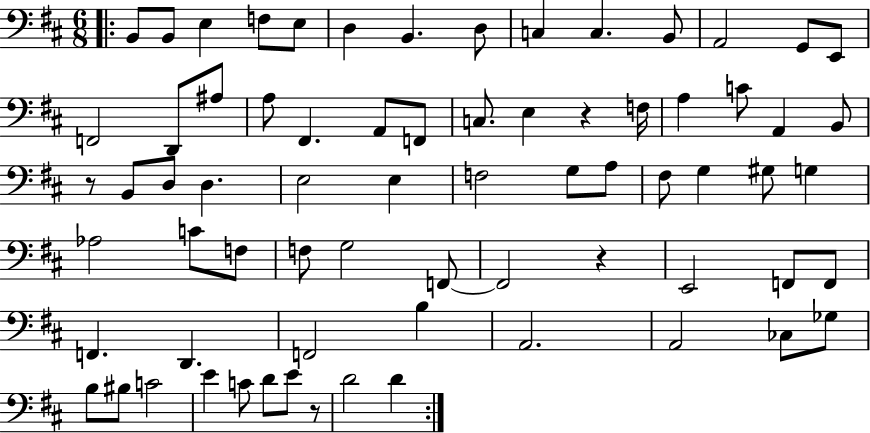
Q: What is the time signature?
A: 6/8